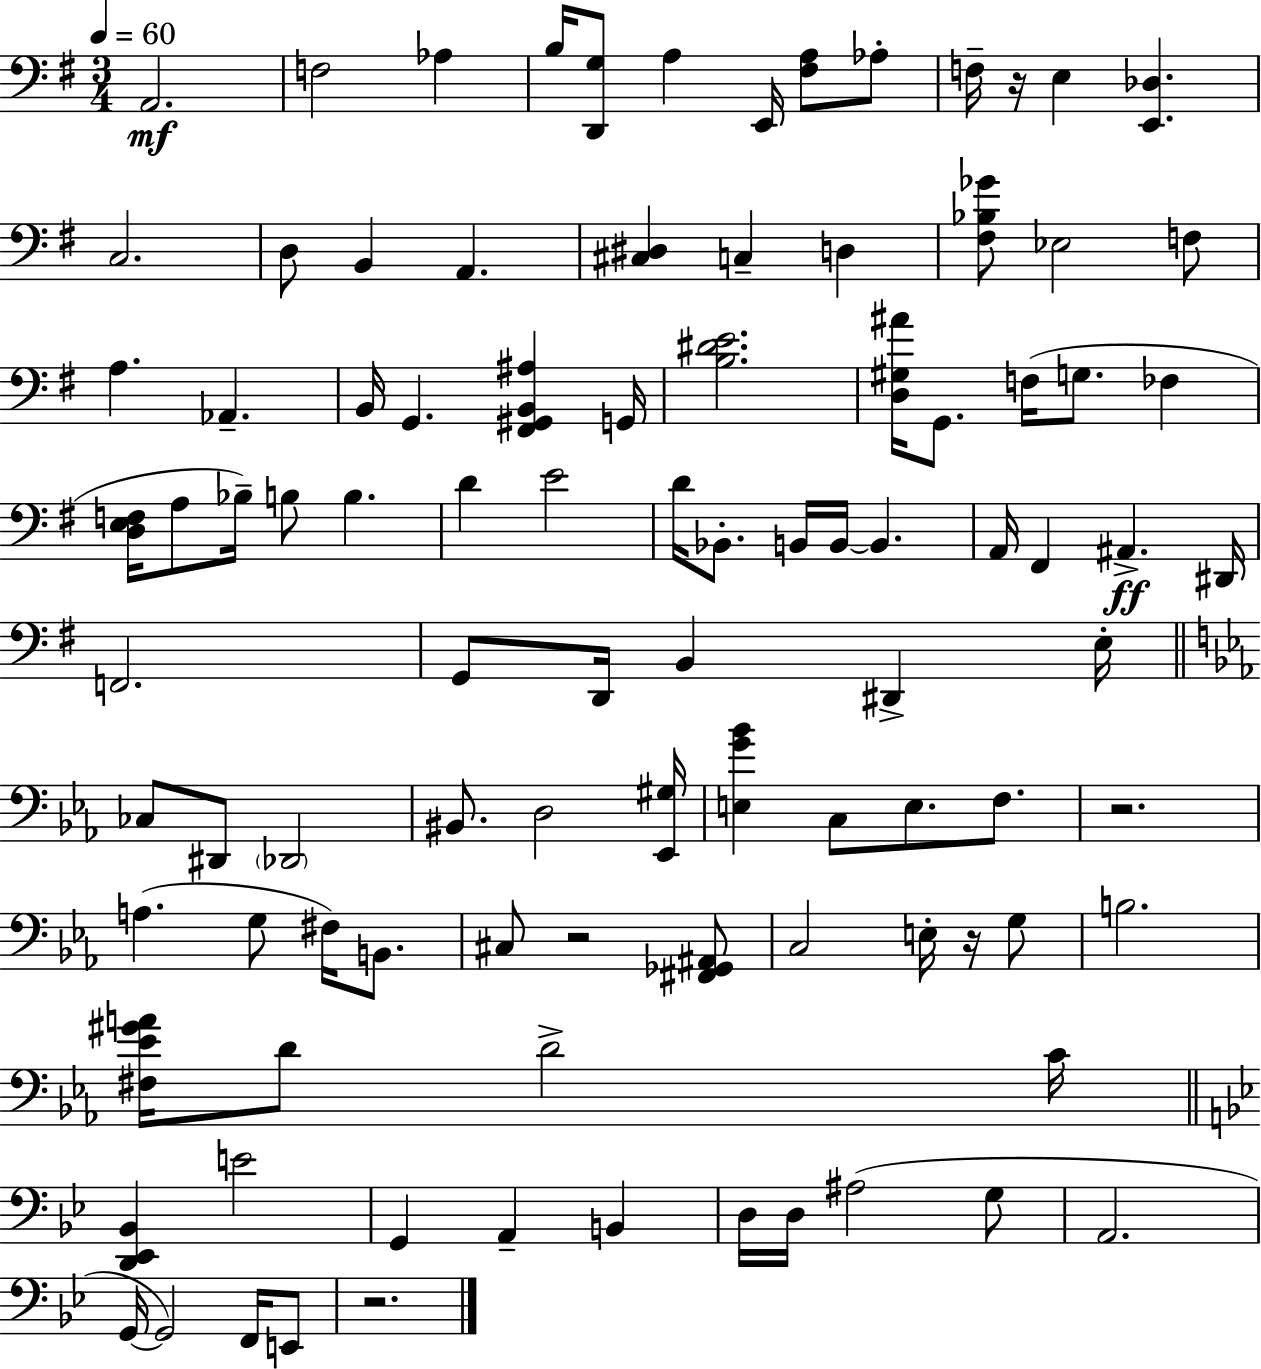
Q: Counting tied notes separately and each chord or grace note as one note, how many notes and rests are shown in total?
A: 99